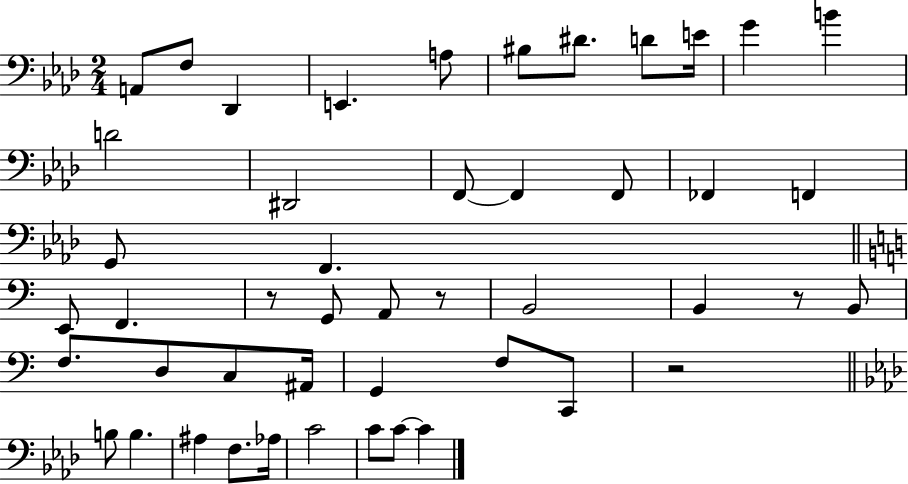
A2/e F3/e Db2/q E2/q. A3/e B#3/e D#4/e. D4/e E4/s G4/q B4/q D4/h D#2/h F2/e F2/q F2/e Fb2/q F2/q G2/e F2/q. E2/e F2/q. R/e G2/e A2/e R/e B2/h B2/q R/e B2/e F3/e. D3/e C3/e A#2/s G2/q F3/e C2/e R/h B3/e B3/q. A#3/q F3/e. Ab3/s C4/h C4/e C4/e C4/q